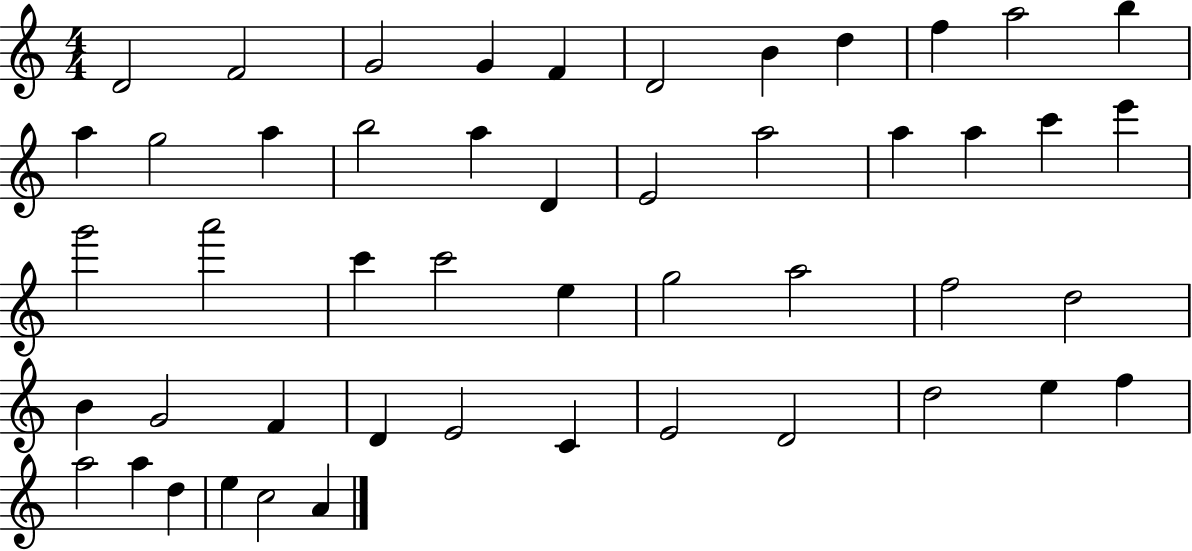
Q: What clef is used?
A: treble